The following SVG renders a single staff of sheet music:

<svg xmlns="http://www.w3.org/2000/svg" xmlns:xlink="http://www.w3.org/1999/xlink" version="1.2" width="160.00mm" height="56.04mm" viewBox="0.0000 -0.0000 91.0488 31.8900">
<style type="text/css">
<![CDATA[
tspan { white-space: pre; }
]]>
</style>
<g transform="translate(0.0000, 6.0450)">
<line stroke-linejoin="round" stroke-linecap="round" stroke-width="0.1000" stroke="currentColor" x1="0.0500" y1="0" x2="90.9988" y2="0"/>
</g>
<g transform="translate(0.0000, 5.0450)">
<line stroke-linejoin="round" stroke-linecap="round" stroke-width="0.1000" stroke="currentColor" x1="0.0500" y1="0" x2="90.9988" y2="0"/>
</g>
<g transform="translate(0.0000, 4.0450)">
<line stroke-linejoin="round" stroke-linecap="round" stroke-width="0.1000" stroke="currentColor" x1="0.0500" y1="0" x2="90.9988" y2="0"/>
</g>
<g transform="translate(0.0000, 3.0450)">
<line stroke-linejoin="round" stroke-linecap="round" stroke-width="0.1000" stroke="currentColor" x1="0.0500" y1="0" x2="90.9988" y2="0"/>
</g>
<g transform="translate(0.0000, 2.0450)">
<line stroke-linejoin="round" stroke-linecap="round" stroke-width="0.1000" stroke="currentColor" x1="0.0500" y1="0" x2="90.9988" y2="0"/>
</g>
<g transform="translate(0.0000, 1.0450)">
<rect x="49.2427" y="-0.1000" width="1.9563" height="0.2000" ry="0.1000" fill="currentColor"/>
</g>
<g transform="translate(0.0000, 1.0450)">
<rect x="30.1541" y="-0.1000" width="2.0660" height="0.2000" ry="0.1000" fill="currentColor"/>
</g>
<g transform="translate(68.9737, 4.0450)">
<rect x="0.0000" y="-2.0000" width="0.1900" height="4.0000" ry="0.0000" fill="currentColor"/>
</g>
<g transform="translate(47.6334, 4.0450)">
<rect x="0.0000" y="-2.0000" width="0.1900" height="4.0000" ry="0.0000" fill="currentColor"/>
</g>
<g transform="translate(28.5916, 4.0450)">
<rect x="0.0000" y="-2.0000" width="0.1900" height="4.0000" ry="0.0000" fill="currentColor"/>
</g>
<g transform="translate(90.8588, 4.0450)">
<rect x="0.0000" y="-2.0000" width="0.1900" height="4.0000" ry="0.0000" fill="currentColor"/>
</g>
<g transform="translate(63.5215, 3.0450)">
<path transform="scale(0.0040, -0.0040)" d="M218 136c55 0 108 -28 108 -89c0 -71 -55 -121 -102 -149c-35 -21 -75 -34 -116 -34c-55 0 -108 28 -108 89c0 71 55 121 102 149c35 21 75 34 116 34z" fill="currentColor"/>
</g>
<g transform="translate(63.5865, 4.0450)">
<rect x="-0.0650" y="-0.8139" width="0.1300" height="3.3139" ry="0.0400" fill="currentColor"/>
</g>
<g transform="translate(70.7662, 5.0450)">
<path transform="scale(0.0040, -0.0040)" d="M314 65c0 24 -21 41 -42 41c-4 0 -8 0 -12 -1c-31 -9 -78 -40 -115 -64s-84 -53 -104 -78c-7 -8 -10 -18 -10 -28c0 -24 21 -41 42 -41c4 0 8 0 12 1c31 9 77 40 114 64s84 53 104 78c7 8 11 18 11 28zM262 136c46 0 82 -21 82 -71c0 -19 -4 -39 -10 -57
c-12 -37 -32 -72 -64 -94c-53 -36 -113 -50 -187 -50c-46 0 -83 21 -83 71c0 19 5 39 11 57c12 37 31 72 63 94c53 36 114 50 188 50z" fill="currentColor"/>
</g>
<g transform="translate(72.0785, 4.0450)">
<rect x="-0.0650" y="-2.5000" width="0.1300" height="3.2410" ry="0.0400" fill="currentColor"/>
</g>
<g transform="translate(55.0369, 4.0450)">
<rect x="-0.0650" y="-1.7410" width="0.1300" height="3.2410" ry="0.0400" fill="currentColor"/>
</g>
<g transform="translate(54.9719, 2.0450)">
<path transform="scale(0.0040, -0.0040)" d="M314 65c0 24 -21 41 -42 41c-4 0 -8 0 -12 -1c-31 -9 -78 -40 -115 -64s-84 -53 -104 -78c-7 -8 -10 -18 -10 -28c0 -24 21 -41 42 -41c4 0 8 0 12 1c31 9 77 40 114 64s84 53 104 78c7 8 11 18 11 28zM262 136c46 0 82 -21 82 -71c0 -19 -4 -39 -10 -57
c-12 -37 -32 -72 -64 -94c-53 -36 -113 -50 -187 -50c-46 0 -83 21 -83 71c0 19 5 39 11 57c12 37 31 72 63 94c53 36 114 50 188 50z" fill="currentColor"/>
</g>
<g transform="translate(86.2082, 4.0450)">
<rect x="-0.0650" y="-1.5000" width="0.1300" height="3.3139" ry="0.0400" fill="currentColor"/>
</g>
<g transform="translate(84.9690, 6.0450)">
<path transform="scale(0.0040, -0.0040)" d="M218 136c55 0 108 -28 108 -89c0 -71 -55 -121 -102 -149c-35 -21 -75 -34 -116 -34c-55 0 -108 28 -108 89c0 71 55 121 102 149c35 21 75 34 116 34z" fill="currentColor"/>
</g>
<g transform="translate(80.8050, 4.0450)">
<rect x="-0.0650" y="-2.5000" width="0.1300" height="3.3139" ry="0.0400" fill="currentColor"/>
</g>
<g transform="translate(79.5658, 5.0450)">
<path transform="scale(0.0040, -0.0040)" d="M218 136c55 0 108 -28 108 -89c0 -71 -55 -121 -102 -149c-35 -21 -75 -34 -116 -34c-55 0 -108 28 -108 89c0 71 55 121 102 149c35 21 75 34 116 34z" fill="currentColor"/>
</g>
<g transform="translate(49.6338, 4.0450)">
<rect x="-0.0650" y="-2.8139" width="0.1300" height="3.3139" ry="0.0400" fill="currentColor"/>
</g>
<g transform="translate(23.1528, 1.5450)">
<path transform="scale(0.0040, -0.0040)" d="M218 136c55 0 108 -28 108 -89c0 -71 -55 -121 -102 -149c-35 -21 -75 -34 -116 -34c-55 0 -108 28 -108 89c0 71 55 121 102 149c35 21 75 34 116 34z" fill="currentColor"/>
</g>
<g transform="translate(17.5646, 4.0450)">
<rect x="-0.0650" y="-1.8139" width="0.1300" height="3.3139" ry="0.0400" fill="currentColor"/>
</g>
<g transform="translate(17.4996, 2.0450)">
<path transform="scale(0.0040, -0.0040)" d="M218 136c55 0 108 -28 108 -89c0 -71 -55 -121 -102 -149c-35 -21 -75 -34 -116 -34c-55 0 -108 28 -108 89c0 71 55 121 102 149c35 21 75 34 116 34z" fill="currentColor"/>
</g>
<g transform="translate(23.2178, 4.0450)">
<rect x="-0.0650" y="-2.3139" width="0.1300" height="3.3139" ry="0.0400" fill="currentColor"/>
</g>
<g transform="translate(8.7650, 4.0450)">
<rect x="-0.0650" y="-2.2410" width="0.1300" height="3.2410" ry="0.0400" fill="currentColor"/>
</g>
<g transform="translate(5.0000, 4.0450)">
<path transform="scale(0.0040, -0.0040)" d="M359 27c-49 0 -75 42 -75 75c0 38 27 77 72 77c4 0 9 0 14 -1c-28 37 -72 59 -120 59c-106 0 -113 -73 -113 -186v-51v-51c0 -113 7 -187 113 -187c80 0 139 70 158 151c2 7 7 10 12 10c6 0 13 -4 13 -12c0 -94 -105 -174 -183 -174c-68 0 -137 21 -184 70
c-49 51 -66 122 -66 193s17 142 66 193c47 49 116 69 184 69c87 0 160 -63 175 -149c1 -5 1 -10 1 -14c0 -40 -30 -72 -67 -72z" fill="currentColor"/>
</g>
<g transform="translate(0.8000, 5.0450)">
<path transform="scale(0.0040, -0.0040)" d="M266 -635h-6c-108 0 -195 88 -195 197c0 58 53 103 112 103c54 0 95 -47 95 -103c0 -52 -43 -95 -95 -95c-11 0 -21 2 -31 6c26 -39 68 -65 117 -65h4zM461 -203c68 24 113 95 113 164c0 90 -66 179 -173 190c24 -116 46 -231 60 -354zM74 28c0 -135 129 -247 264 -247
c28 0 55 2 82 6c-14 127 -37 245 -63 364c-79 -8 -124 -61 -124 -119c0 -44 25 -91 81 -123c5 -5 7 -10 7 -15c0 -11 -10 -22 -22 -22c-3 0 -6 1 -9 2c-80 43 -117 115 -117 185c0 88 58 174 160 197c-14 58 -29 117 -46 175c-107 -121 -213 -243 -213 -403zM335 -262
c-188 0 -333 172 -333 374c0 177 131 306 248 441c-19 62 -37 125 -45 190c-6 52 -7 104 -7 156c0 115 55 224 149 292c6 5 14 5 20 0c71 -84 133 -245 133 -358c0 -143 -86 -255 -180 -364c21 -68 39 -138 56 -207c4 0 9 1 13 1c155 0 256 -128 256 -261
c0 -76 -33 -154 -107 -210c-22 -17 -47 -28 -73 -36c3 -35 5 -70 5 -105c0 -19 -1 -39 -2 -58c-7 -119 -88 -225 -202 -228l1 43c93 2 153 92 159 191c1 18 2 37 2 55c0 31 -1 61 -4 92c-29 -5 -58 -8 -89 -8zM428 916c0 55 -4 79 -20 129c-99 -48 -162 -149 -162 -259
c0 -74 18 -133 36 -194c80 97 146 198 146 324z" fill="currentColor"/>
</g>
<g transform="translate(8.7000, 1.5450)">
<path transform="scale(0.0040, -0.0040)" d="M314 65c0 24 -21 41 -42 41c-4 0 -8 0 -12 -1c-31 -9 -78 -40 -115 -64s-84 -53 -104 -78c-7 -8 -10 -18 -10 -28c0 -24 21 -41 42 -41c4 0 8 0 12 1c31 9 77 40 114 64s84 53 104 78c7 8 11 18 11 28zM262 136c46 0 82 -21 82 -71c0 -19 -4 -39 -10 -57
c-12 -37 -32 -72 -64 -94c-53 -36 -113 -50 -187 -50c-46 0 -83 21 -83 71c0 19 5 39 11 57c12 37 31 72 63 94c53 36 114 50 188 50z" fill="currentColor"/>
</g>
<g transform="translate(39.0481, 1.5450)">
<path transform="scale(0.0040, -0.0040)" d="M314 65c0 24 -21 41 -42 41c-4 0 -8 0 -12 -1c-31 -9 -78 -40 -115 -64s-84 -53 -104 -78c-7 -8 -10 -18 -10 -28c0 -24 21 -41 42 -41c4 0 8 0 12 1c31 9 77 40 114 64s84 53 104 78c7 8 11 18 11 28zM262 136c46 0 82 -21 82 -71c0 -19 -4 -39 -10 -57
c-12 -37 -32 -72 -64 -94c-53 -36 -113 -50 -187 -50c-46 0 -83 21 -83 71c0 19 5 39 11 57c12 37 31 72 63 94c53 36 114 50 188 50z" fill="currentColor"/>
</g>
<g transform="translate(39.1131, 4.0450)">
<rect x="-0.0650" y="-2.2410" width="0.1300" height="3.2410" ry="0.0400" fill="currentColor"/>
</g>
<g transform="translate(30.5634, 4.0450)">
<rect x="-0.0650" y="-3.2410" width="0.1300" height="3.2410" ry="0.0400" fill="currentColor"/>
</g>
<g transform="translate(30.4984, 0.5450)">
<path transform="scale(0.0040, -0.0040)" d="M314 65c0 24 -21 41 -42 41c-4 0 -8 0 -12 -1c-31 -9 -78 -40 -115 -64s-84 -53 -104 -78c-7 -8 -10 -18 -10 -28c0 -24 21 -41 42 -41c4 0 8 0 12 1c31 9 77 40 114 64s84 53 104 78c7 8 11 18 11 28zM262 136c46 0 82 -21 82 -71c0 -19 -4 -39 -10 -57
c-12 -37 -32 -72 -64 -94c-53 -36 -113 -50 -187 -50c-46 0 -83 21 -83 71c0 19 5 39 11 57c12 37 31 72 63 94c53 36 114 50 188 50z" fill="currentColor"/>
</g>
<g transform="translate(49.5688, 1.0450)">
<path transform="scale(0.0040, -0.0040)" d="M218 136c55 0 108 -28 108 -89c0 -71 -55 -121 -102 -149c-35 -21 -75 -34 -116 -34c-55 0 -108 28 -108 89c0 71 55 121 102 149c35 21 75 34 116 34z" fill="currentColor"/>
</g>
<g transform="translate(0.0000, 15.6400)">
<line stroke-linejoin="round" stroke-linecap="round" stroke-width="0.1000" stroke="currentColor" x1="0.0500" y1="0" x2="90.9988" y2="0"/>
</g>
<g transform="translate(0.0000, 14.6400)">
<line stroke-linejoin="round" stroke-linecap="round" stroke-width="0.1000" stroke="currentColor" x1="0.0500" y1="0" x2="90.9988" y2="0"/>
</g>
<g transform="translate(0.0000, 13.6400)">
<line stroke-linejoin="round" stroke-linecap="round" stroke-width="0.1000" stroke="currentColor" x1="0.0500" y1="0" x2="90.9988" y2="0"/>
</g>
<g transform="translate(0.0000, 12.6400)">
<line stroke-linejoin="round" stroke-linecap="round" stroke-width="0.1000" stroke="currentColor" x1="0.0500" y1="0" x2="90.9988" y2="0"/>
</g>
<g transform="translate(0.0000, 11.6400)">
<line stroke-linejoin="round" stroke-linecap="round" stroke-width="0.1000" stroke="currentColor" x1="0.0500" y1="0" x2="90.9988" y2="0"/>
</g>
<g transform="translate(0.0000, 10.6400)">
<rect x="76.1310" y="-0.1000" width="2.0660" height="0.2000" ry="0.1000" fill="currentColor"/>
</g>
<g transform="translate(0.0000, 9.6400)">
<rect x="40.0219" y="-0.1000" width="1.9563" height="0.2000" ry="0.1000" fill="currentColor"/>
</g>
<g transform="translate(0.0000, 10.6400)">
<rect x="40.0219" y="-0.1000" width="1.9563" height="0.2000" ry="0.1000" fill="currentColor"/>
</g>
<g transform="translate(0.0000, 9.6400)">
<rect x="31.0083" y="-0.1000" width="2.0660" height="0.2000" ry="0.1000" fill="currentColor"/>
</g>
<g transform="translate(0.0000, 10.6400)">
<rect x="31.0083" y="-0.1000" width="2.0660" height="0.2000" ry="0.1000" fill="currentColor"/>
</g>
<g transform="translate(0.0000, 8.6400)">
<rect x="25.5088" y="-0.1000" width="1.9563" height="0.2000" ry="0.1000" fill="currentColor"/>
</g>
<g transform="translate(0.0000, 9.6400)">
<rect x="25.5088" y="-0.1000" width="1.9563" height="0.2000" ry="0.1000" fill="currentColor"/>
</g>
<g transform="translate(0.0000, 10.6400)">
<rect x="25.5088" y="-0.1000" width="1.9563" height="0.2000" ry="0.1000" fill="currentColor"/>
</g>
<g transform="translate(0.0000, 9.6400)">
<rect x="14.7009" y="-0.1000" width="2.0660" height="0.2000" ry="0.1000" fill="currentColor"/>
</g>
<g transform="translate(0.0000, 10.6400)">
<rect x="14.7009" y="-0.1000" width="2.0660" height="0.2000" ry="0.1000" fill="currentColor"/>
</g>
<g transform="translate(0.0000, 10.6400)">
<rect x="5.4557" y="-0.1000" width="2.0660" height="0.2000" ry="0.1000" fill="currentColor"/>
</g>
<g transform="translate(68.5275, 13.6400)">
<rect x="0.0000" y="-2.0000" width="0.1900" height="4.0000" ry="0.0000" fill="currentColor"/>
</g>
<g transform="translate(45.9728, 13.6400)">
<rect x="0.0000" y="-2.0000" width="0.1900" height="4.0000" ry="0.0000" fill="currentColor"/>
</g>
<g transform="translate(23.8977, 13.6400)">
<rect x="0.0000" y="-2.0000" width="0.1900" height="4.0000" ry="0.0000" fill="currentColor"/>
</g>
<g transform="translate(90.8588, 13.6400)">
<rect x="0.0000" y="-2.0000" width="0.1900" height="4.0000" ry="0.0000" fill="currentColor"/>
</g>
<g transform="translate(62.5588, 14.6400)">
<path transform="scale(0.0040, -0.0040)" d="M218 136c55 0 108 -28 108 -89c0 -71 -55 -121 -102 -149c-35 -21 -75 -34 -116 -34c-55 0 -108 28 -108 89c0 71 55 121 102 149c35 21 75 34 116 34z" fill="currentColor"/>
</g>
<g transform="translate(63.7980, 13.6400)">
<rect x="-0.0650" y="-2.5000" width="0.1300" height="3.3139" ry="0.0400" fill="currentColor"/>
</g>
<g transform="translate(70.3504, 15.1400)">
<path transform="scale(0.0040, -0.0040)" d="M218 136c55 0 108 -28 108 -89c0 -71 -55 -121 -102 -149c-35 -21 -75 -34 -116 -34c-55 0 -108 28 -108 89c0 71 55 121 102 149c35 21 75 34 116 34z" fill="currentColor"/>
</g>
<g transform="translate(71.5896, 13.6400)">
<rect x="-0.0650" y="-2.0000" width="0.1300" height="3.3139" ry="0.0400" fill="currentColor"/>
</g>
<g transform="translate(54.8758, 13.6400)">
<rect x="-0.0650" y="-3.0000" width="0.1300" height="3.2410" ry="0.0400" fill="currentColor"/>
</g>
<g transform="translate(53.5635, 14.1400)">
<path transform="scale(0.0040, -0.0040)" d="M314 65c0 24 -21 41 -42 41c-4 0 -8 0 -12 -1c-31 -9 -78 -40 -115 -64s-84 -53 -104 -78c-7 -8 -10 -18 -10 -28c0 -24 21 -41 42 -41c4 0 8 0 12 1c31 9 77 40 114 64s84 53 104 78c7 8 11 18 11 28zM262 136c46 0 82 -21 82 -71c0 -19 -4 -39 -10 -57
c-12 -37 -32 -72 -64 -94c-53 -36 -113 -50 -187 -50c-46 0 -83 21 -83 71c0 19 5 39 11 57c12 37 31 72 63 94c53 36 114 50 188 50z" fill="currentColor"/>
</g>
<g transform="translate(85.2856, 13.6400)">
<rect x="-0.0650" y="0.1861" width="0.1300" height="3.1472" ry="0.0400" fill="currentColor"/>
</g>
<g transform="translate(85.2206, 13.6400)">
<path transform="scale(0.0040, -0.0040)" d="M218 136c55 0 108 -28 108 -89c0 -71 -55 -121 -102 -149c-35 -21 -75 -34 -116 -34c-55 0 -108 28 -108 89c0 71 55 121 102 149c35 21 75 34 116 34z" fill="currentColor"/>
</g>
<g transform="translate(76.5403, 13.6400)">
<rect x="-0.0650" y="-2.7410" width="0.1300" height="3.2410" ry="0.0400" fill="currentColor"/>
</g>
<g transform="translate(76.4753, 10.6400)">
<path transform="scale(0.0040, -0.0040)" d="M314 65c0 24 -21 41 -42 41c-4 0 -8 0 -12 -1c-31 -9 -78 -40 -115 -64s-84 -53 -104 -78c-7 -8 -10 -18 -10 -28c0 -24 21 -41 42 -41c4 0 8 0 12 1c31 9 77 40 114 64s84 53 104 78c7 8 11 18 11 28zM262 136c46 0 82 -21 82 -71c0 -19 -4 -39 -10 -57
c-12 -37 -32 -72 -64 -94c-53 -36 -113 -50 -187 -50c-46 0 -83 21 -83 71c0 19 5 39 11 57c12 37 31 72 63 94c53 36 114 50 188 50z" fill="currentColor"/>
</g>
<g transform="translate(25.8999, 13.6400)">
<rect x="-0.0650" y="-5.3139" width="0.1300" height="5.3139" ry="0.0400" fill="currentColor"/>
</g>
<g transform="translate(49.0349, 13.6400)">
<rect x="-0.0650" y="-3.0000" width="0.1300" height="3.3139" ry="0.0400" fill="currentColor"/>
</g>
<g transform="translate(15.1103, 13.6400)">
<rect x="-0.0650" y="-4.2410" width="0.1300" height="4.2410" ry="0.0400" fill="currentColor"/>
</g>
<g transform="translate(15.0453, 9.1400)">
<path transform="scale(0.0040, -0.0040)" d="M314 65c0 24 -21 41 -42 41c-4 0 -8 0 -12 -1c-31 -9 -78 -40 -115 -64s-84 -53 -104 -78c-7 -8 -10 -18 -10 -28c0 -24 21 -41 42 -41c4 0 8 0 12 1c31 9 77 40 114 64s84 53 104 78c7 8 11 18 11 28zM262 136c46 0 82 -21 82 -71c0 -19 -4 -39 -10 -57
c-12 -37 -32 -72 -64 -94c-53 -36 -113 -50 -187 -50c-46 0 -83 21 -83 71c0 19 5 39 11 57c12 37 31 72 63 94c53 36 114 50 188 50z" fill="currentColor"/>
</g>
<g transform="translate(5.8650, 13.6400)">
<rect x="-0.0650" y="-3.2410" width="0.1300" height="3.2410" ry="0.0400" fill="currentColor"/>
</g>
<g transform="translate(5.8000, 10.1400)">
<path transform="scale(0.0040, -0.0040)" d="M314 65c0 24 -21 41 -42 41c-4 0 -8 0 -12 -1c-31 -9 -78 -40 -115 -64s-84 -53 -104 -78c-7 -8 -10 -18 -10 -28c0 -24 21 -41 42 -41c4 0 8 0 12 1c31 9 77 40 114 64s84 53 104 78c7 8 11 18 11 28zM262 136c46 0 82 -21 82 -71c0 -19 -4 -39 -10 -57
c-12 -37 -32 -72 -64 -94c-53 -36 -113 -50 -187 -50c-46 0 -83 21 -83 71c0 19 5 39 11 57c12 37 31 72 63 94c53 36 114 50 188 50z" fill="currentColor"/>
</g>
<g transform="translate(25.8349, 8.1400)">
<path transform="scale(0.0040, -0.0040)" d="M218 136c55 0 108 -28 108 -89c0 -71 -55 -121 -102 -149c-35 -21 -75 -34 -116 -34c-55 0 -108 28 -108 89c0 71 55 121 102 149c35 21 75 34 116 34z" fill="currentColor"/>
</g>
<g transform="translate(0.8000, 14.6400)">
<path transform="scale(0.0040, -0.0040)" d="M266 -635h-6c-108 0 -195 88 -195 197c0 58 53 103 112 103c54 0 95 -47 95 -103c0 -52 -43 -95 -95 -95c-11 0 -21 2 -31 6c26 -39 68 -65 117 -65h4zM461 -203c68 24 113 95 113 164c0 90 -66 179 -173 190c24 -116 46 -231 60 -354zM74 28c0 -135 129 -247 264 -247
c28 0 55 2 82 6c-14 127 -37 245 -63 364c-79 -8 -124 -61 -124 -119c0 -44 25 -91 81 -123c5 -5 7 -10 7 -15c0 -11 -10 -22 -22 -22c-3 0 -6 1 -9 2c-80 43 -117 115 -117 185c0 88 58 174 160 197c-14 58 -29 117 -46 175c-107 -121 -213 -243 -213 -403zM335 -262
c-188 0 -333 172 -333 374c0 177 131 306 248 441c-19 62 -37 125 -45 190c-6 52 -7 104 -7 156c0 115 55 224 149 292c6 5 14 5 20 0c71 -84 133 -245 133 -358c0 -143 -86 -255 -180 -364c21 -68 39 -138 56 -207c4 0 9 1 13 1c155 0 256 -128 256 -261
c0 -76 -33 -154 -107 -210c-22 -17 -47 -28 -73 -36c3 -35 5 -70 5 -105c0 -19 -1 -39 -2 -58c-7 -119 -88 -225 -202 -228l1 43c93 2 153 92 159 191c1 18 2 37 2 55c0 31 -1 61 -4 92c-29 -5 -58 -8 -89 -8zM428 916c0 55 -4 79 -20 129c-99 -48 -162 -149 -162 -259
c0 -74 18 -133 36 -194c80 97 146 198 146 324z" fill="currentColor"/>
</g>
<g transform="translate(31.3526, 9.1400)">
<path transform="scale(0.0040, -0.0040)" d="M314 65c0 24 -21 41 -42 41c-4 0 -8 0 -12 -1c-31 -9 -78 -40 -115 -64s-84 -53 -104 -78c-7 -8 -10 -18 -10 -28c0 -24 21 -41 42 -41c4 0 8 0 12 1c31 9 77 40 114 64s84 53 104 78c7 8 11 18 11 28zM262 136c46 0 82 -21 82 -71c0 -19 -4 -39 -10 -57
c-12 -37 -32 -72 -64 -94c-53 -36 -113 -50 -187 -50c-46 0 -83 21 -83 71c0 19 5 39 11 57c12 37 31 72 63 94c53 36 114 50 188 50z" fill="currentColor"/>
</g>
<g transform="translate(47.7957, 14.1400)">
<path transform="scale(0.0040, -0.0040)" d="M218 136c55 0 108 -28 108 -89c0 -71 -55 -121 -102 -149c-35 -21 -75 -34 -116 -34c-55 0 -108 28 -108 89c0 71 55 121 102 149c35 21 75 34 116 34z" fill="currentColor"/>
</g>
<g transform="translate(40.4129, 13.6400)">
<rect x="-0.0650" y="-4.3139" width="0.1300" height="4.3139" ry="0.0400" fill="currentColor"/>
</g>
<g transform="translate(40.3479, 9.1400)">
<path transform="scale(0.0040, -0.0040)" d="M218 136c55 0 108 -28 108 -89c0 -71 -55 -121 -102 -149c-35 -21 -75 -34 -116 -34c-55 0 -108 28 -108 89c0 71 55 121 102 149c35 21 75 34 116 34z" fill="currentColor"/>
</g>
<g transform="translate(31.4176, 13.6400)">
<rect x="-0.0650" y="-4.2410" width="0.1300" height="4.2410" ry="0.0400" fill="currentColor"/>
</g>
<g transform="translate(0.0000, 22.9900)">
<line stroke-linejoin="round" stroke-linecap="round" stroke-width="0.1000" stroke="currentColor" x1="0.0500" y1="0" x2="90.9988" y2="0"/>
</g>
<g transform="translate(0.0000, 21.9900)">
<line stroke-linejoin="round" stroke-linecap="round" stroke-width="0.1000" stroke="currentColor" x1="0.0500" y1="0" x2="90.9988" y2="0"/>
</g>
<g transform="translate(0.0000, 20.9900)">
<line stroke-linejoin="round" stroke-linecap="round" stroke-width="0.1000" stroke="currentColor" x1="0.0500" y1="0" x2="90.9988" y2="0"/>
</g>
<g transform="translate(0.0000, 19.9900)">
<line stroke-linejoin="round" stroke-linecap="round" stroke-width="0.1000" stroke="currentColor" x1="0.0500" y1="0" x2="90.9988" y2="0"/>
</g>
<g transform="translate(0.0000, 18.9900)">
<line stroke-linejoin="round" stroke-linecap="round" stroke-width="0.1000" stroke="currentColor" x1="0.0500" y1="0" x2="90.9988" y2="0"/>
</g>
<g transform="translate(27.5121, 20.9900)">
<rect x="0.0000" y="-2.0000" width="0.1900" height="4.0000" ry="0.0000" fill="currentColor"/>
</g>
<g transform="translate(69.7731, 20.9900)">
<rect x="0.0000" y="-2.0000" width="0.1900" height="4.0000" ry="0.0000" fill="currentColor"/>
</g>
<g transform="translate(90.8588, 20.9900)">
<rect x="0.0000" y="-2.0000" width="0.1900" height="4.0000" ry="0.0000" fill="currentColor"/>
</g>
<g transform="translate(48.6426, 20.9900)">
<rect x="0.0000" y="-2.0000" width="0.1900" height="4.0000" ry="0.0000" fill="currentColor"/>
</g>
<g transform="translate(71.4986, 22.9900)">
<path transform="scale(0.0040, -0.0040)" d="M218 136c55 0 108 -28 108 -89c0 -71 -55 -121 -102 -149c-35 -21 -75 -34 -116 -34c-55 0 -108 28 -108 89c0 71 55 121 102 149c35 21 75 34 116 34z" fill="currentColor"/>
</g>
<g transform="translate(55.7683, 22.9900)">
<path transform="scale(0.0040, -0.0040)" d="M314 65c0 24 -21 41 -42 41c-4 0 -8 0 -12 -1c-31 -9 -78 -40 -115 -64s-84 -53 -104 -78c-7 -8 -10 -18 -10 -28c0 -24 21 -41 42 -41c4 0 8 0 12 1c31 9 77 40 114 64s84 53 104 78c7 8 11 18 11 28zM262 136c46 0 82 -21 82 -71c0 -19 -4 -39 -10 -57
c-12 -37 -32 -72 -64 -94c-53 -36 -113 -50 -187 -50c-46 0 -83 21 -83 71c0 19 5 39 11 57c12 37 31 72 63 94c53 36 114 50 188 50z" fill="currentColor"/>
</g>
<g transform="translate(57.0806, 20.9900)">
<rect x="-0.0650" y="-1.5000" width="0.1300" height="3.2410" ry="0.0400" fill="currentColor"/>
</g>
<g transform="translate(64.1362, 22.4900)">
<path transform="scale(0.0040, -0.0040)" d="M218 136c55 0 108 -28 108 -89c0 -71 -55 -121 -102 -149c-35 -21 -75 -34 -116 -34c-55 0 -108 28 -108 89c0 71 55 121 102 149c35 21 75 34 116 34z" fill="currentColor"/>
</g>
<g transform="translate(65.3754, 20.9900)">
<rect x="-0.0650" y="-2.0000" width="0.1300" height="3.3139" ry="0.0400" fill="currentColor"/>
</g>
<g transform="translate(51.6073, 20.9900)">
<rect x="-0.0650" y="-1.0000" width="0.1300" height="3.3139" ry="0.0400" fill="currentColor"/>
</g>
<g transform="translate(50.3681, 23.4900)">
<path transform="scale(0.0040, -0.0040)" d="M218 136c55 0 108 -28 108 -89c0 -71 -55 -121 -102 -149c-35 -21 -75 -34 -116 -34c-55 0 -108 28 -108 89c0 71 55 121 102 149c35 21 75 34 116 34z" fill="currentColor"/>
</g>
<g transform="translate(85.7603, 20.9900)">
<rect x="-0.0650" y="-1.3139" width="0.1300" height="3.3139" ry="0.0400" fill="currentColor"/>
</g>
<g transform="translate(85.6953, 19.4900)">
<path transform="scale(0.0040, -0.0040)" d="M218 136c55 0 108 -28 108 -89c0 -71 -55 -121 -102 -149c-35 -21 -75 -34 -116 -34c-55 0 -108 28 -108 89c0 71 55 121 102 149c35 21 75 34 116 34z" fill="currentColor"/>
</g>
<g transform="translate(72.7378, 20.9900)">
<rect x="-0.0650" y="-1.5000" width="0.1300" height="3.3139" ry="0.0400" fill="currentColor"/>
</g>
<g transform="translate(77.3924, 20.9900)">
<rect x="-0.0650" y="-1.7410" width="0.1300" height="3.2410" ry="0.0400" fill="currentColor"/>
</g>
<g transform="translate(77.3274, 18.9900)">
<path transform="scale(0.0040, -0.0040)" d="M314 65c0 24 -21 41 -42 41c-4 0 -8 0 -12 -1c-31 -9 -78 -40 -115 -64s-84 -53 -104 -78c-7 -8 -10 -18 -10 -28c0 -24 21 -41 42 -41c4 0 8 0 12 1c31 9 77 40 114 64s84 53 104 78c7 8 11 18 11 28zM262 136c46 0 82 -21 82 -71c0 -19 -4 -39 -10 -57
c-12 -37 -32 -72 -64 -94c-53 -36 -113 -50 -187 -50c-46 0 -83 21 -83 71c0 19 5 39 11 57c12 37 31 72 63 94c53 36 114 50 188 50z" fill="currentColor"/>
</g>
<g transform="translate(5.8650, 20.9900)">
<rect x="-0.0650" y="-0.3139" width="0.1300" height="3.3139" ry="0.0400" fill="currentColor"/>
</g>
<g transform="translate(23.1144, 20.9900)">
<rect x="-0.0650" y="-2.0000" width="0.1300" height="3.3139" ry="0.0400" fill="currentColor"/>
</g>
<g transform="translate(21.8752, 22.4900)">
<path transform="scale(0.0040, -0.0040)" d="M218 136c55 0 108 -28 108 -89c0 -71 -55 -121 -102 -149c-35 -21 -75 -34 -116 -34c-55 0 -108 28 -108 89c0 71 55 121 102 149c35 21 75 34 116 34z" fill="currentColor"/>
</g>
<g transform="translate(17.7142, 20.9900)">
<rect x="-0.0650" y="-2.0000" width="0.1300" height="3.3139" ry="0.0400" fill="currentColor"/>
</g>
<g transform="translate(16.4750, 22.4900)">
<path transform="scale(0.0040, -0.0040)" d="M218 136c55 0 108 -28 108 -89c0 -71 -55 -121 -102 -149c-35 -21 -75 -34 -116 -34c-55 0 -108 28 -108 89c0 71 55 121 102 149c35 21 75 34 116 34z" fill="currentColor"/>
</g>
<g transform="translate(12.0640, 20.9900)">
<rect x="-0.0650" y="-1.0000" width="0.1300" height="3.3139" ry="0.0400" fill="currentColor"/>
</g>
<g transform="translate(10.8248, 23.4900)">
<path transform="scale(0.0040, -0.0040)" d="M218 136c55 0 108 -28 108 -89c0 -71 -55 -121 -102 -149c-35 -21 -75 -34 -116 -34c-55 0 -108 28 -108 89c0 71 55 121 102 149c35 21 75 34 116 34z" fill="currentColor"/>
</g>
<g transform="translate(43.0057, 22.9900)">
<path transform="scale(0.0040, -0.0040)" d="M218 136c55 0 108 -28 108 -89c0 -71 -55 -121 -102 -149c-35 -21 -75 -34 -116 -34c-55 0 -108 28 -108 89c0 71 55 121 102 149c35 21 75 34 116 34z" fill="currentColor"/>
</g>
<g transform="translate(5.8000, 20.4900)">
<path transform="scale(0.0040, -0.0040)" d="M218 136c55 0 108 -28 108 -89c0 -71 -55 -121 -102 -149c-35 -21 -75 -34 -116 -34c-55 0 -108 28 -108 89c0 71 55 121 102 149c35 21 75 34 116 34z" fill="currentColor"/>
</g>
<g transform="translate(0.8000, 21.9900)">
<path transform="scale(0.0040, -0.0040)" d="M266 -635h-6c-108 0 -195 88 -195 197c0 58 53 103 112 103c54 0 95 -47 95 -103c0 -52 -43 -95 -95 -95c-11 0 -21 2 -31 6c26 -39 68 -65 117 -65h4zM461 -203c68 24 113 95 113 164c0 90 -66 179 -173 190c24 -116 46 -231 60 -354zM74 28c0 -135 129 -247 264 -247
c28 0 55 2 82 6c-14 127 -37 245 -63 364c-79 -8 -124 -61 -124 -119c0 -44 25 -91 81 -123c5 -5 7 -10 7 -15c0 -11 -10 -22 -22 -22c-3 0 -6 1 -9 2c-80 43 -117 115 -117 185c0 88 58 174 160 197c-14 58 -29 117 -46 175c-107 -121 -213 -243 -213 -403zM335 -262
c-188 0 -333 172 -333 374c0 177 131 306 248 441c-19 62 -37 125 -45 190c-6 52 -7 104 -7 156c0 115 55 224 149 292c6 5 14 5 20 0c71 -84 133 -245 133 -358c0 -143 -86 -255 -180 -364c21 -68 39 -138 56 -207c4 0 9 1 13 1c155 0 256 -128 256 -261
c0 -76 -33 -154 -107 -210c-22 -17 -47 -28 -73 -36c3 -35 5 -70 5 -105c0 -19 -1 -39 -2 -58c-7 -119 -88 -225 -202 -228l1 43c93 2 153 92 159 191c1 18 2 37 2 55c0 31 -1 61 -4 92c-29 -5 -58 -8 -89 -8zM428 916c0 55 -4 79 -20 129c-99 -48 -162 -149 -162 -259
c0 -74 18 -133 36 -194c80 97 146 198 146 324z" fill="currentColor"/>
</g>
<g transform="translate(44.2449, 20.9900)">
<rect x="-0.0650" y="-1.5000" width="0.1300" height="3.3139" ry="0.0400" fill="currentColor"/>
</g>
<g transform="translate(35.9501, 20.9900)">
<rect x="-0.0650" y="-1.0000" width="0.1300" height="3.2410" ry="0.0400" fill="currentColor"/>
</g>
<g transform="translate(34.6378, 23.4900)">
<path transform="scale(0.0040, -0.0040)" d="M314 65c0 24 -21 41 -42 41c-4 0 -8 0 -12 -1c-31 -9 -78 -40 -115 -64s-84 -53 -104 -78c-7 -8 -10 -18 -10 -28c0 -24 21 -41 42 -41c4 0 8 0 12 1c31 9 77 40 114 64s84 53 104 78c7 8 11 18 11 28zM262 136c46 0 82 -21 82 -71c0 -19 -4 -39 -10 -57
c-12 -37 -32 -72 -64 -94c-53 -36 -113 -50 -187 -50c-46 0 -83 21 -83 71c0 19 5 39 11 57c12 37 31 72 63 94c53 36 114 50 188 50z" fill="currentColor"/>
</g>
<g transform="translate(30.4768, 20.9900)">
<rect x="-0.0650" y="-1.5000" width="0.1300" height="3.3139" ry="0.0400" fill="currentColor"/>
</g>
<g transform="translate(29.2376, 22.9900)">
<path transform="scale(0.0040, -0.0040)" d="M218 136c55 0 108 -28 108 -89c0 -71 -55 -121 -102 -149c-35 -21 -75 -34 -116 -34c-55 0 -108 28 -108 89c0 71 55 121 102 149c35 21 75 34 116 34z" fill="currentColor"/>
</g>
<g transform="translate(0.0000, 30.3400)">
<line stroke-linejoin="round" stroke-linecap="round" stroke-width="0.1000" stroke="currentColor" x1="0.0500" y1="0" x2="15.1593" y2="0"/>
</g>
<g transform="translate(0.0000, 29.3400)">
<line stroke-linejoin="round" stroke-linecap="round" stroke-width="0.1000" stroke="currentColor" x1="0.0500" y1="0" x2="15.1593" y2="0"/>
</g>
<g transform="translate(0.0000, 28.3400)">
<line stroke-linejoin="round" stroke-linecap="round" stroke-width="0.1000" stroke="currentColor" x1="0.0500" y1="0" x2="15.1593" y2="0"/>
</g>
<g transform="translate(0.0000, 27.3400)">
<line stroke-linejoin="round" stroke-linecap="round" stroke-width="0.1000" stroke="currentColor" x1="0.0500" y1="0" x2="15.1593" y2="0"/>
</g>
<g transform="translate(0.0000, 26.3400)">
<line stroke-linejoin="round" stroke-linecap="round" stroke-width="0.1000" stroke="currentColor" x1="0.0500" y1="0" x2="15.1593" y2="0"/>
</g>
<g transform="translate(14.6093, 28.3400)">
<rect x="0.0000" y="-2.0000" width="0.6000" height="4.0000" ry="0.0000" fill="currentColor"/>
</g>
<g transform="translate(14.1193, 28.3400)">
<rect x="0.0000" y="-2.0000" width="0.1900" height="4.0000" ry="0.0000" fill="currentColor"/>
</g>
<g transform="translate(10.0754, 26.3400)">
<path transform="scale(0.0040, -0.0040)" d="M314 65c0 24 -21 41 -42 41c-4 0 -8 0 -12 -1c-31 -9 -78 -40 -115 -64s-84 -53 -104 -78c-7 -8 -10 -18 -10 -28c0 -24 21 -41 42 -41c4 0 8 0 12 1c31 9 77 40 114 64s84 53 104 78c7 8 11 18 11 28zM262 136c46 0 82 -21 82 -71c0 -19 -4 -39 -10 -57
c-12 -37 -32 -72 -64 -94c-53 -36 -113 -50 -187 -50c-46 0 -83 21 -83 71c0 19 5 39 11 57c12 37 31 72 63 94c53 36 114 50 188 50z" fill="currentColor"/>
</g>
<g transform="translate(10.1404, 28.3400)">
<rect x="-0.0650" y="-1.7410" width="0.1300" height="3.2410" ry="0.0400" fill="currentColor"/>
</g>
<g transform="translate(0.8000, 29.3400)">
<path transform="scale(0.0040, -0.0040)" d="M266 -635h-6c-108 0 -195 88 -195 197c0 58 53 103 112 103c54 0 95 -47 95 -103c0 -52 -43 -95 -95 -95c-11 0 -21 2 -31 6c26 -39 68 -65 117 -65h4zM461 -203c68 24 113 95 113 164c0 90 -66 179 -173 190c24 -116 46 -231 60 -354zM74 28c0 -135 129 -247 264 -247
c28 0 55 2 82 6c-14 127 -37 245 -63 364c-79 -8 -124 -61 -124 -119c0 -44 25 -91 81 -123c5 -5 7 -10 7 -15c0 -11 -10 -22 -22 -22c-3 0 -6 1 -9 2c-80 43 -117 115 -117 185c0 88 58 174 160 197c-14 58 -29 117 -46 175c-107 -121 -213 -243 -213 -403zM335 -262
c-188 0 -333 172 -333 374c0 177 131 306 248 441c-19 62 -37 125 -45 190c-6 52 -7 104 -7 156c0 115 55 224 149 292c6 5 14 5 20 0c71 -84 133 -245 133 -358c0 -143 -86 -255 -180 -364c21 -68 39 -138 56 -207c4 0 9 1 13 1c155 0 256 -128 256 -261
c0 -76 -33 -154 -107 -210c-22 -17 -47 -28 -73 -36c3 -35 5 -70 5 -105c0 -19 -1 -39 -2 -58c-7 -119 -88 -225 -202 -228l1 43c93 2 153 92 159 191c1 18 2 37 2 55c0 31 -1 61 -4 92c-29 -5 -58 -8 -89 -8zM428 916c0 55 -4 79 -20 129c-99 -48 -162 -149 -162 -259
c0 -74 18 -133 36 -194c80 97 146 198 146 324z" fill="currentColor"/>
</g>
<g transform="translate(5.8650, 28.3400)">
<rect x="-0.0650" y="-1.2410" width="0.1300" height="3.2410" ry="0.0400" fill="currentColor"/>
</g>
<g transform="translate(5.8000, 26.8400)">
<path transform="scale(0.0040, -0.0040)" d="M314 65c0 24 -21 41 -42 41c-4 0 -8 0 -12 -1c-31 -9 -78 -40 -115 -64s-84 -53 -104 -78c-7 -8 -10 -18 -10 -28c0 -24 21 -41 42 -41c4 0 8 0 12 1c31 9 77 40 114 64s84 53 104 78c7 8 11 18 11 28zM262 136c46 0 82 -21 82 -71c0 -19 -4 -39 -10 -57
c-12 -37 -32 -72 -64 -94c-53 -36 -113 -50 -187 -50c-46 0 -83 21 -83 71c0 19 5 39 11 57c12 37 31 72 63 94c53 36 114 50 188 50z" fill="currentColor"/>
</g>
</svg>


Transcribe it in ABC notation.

X:1
T:
M:C
L:1/8
K:C
g4 f2 g2 | b4 g4 | a2 f4 d2 | G4 G2 E2 |
b4 d'4 | f'2 d'4 d'2 | A2 A4 G2 | F2 a4 B2 |
c2 D2 F2 F2 | E2 D4 E2 | D2 E4 F2 | E2 f4 e2 |
e4 f4 |]